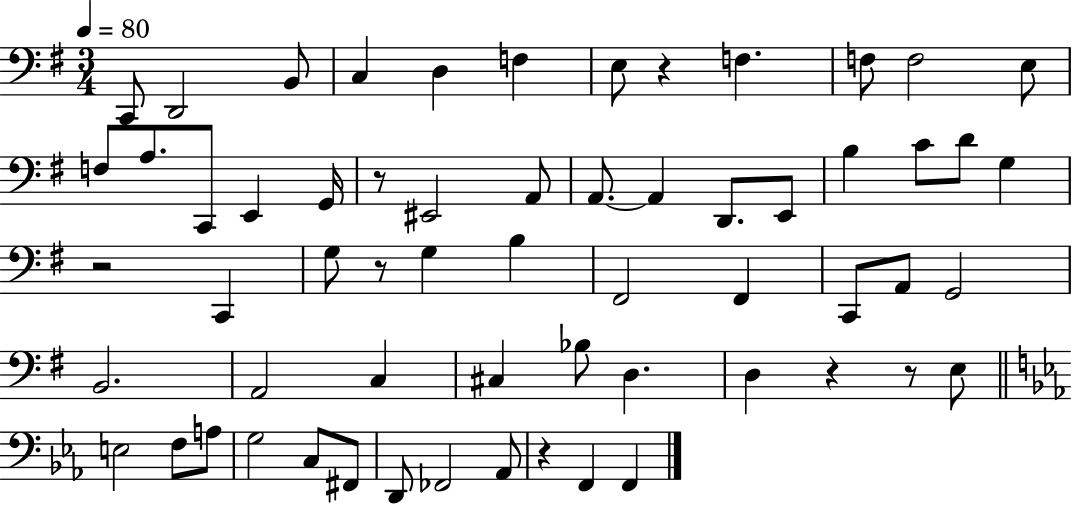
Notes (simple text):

C2/e D2/h B2/e C3/q D3/q F3/q E3/e R/q F3/q. F3/e F3/h E3/e F3/e A3/e. C2/e E2/q G2/s R/e E#2/h A2/e A2/e. A2/q D2/e. E2/e B3/q C4/e D4/e G3/q R/h C2/q G3/e R/e G3/q B3/q F#2/h F#2/q C2/e A2/e G2/h B2/h. A2/h C3/q C#3/q Bb3/e D3/q. D3/q R/q R/e E3/e E3/h F3/e A3/e G3/h C3/e F#2/e D2/e Fb2/h Ab2/e R/q F2/q F2/q